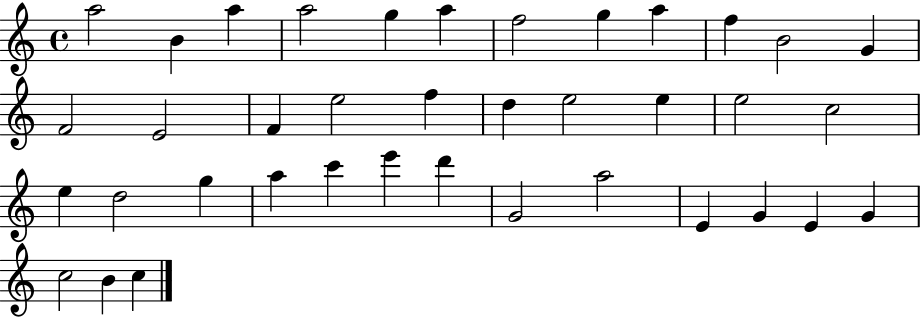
X:1
T:
M:C
L:1/8
K:C
a4 B2 a2 | a4 g2 a2 | f4 g2 a2 | f2 B4 G2 |
F4 E4 | F2 e4 f2 | d2 e4 e2 | e4 c4 |
e2 d4 g2 | a2 c'2 e'2 d'2 | G4 a4 | E2 G2 E2 G2 |
c4 B2 c2 |]